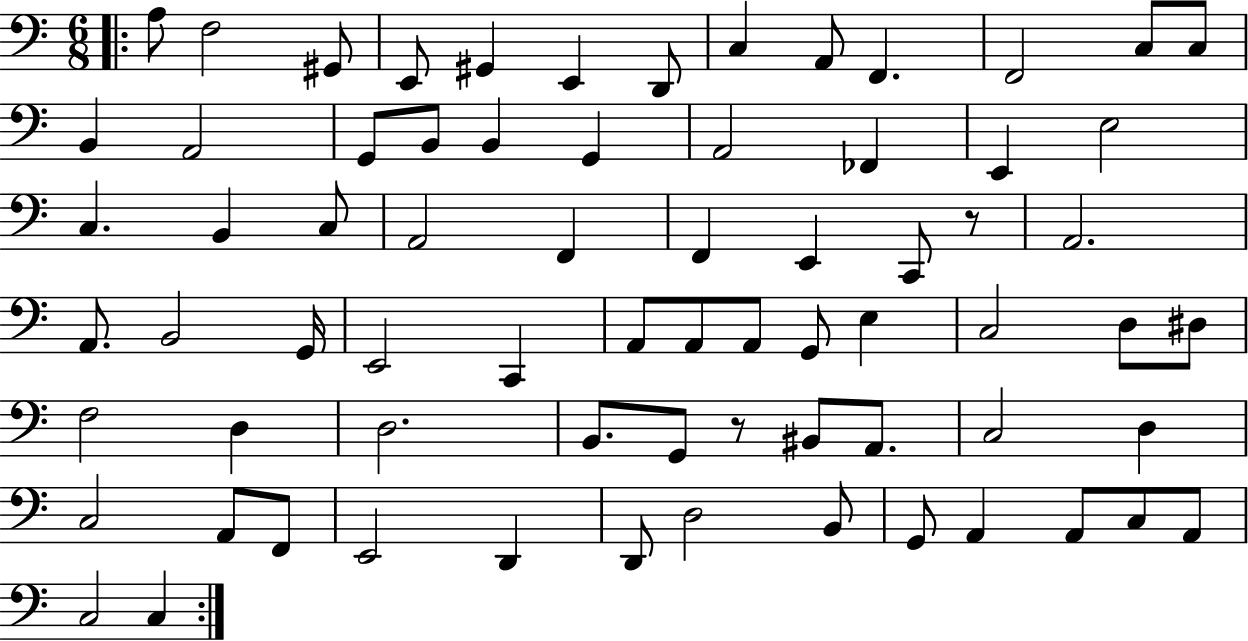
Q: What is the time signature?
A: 6/8